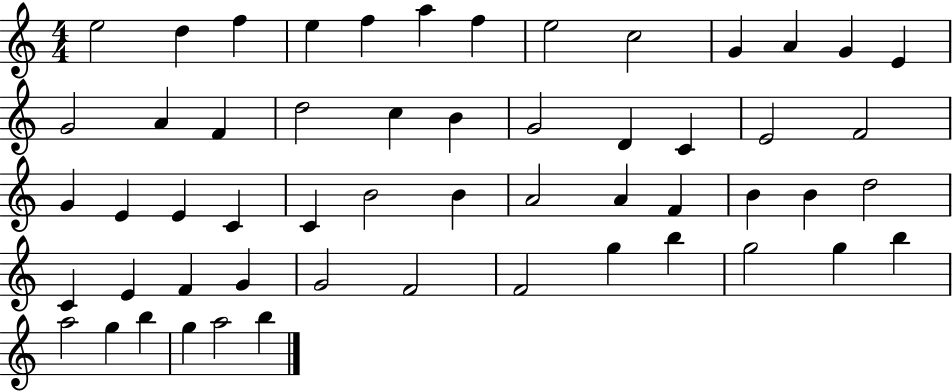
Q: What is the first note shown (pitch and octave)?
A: E5